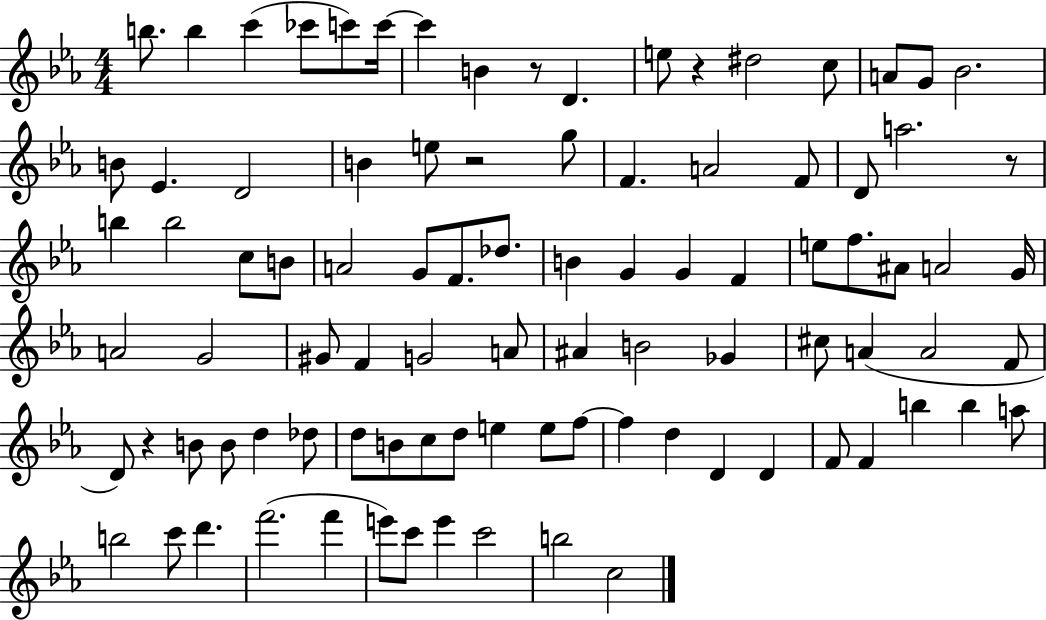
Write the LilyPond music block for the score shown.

{
  \clef treble
  \numericTimeSignature
  \time 4/4
  \key ees \major
  b''8. b''4 c'''4( ces'''8 c'''8) c'''16~ | c'''4 b'4 r8 d'4. | e''8 r4 dis''2 c''8 | a'8 g'8 bes'2. | \break b'8 ees'4. d'2 | b'4 e''8 r2 g''8 | f'4. a'2 f'8 | d'8 a''2. r8 | \break b''4 b''2 c''8 b'8 | a'2 g'8 f'8. des''8. | b'4 g'4 g'4 f'4 | e''8 f''8. ais'8 a'2 g'16 | \break a'2 g'2 | gis'8 f'4 g'2 a'8 | ais'4 b'2 ges'4 | cis''8 a'4( a'2 f'8 | \break d'8) r4 b'8 b'8 d''4 des''8 | d''8 b'8 c''8 d''8 e''4 e''8 f''8~ | f''4 d''4 d'4 d'4 | f'8 f'4 b''4 b''4 a''8 | \break b''2 c'''8 d'''4. | f'''2.( f'''4 | e'''8) c'''8 e'''4 c'''2 | b''2 c''2 | \break \bar "|."
}